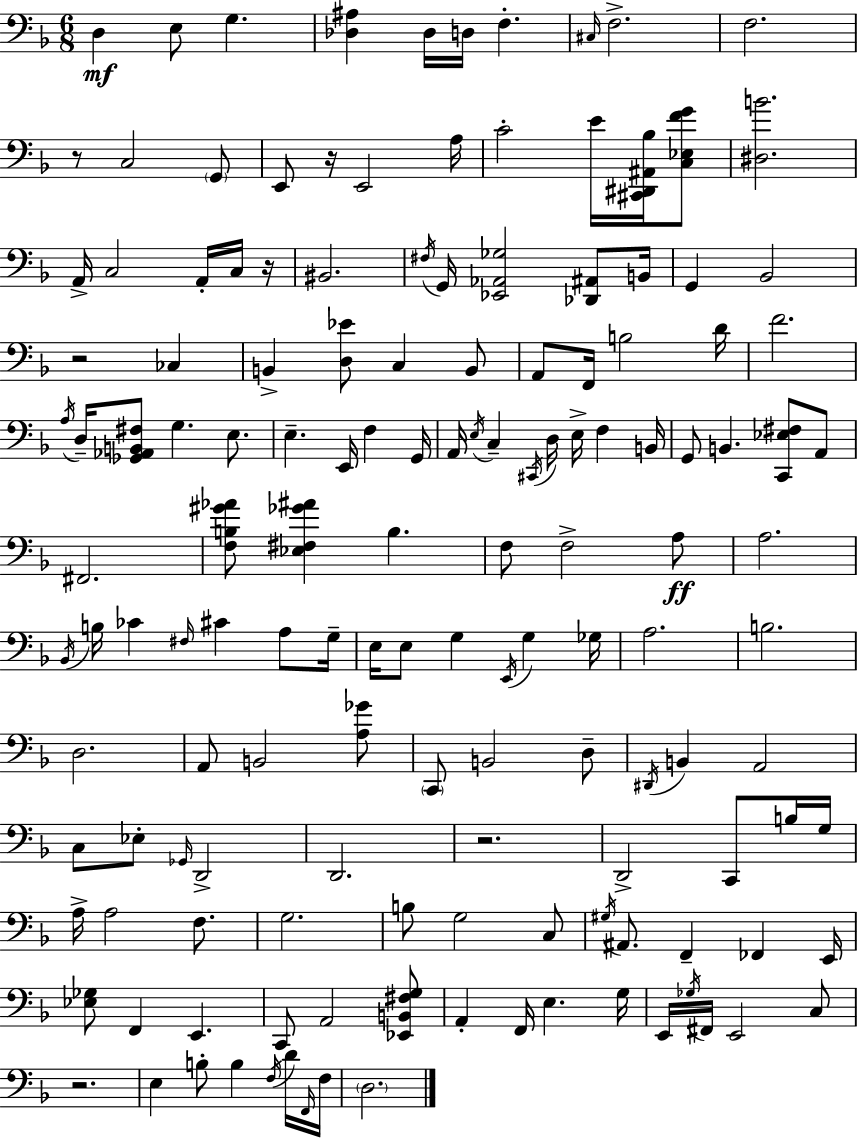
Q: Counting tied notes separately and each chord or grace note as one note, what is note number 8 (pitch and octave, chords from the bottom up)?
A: C#3